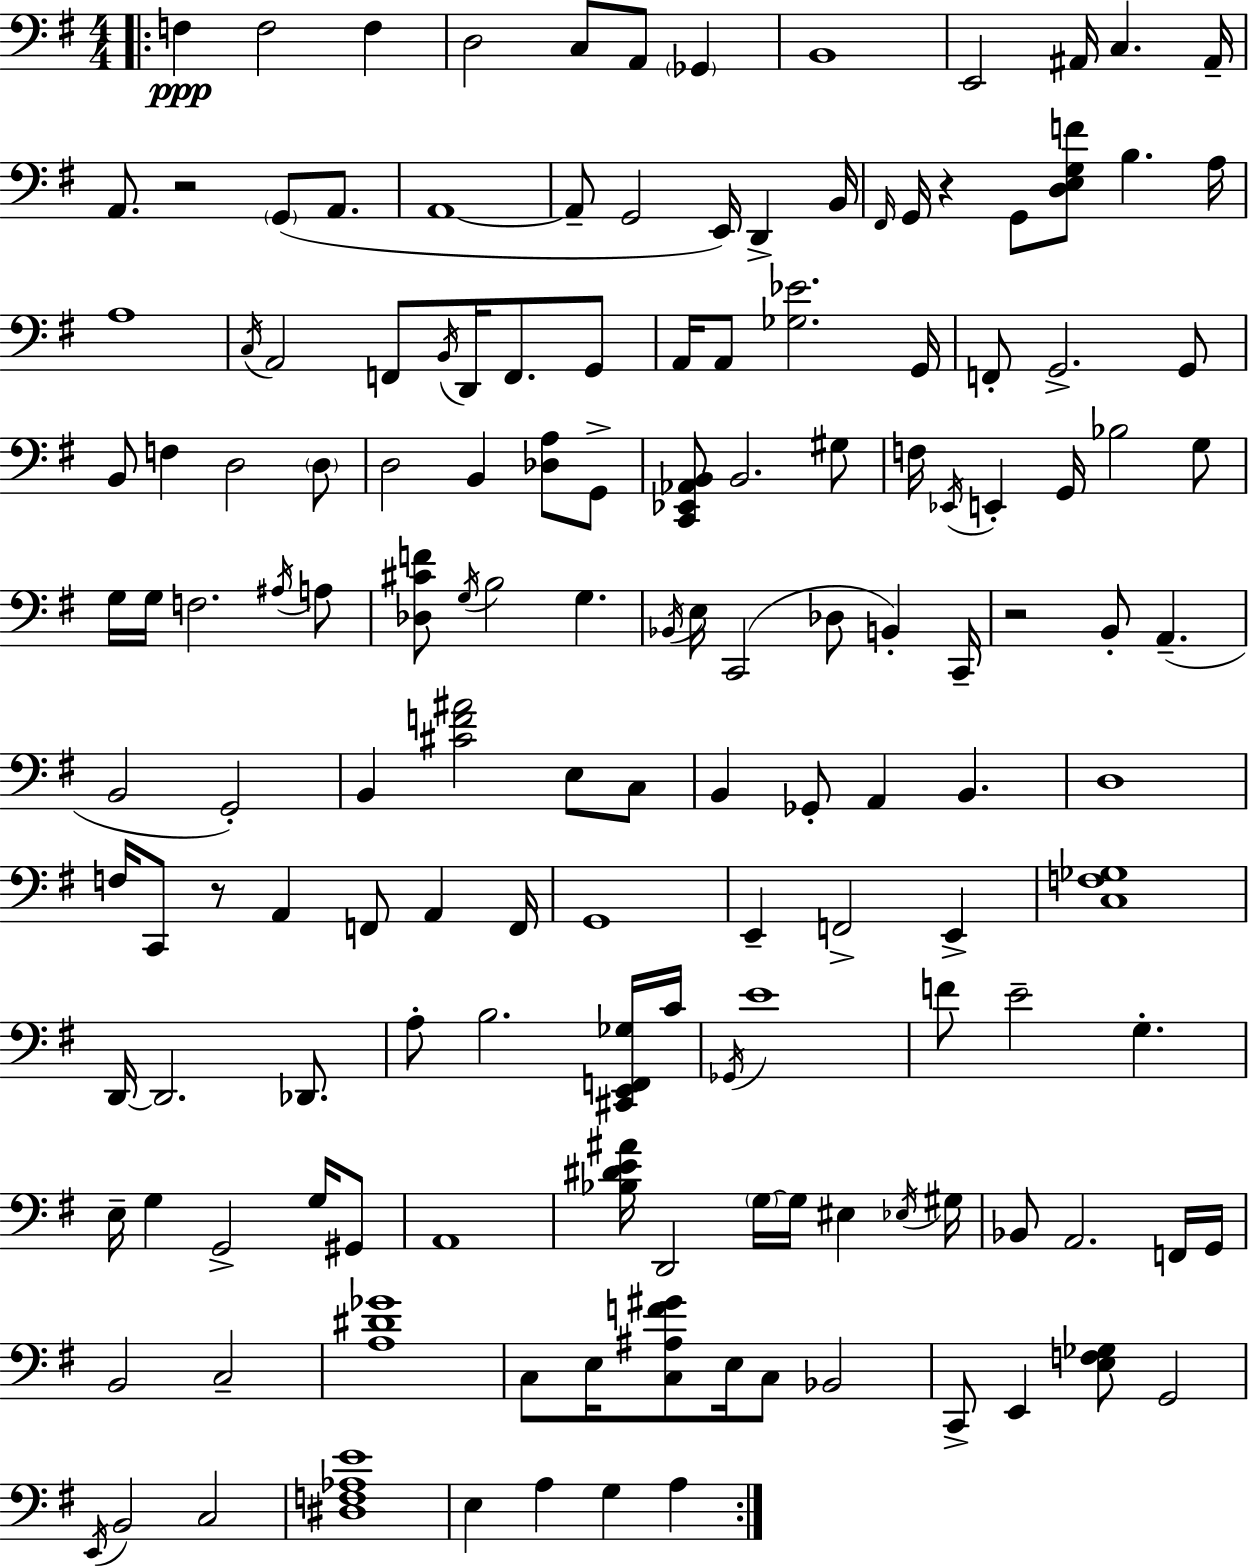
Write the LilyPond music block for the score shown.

{
  \clef bass
  \numericTimeSignature
  \time 4/4
  \key e \minor
  \repeat volta 2 { \bar ".|:" f4\ppp f2 f4 | d2 c8 a,8 \parenthesize ges,4 | b,1 | e,2 ais,16 c4. ais,16-- | \break a,8. r2 \parenthesize g,8( a,8. | a,1~ | a,8-- g,2 e,16) d,4-> b,16 | \grace { fis,16 } g,16 r4 g,8 <d e g f'>8 b4. a16 | \break a1 | \acciaccatura { c16 } a,2 f,8 \acciaccatura { b,16 } d,16 f,8. g,8 | a,16 a,8 <ges ees'>2. g,16 | f,8-. g,2.-> g,8 | \break b,8 f4 d2 \parenthesize d8 | d2 b,4 <des a>8 g,8-> | <c, ees, aes, b,>8 b,2. gis8 | f16 \acciaccatura { ees,16 } e,4-. g,16 bes2 g8 | \break g16 g16 f2. \acciaccatura { ais16 } a8 | <des cis' f'>8 \acciaccatura { g16 } b2 g4. | \acciaccatura { bes,16 } e16 c,2( des8 b,4-.) c,16-- | r2 b,8-. a,4.--( | \break b,2 g,2-.) | b,4 <cis' f' ais'>2 e8 c8 | b,4 ges,8-. a,4 b,4. | d1 | \break f16 c,8 r8 a,4 f,8 a,4 f,16 | g,1 | e,4-- f,2-> e,4-> | <c f ges>1 | \break d,16~ d,2. des,8. | a8-. b2. <cis, e, f, ges>16 c'16 | \acciaccatura { ges,16 } e'1 | f'8 e'2-- g4.-. | \break e16-- g4 g,2-> g16 gis,8 | a,1 | <bes dis' e' ais'>16 d,2 \parenthesize g16~ g16 eis4 \acciaccatura { ees16 } gis16 | bes,8 a,2. f,16 g,16 | \break b,2 c2-- | <a dis' ges'>1 | c8 e16 <c ais f' gis'>8 e16 c8 bes,2 | c,8-> e,4 <e f ges>8 g,2 | \break \acciaccatura { e,16 } b,2 c2 | <dis f aes e'>1 | e4 a4 g4 a4 | }
}